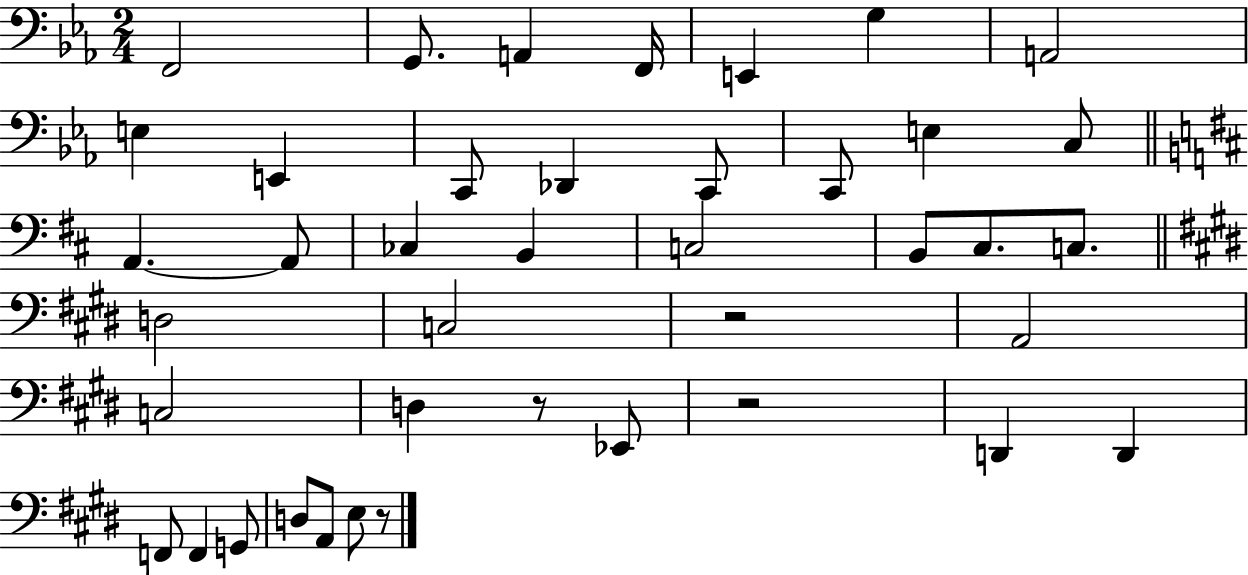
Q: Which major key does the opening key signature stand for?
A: Eb major